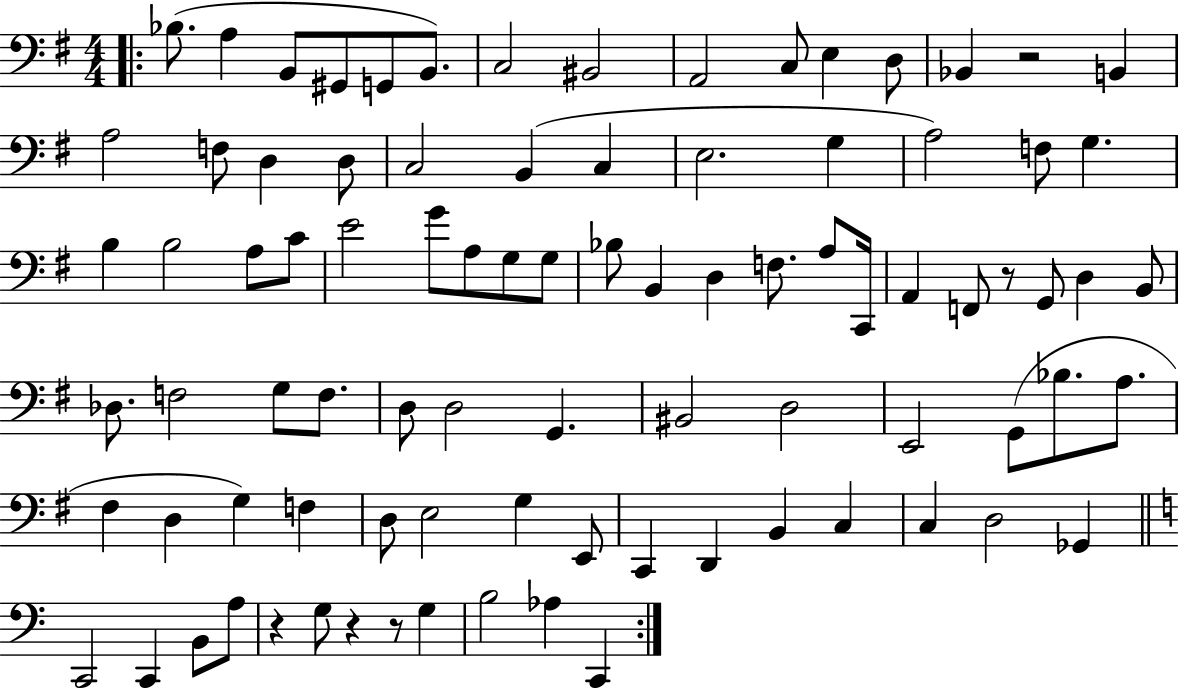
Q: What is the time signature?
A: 4/4